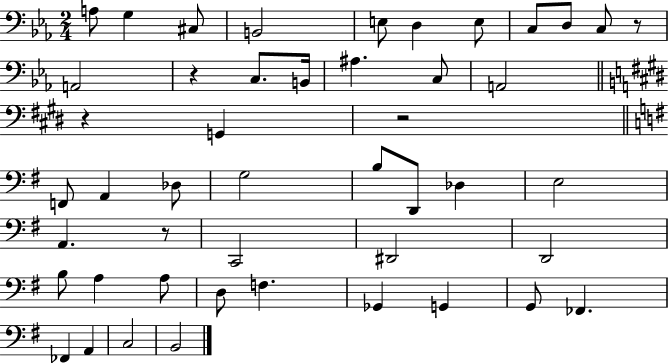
{
  \clef bass
  \numericTimeSignature
  \time 2/4
  \key ees \major
  a8 g4 cis8 | b,2 | e8 d4 e8 | c8 d8 c8 r8 | \break a,2 | r4 c8. b,16 | ais4. c8 | a,2 | \break \bar "||" \break \key e \major r4 g,4 | r2 | \bar "||" \break \key e \minor f,8 a,4 des8 | g2 | b8 d,8 des4 | e2 | \break a,4. r8 | c,2 | dis,2 | d,2 | \break b8 a4 a8 | d8 f4. | ges,4 g,4 | g,8 fes,4. | \break fes,4 a,4 | c2 | b,2 | \bar "|."
}